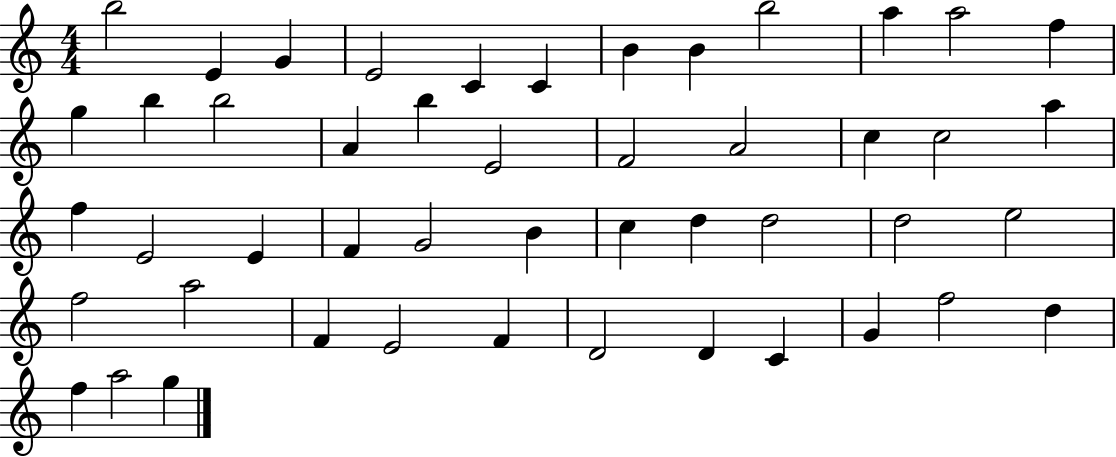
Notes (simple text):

B5/h E4/q G4/q E4/h C4/q C4/q B4/q B4/q B5/h A5/q A5/h F5/q G5/q B5/q B5/h A4/q B5/q E4/h F4/h A4/h C5/q C5/h A5/q F5/q E4/h E4/q F4/q G4/h B4/q C5/q D5/q D5/h D5/h E5/h F5/h A5/h F4/q E4/h F4/q D4/h D4/q C4/q G4/q F5/h D5/q F5/q A5/h G5/q